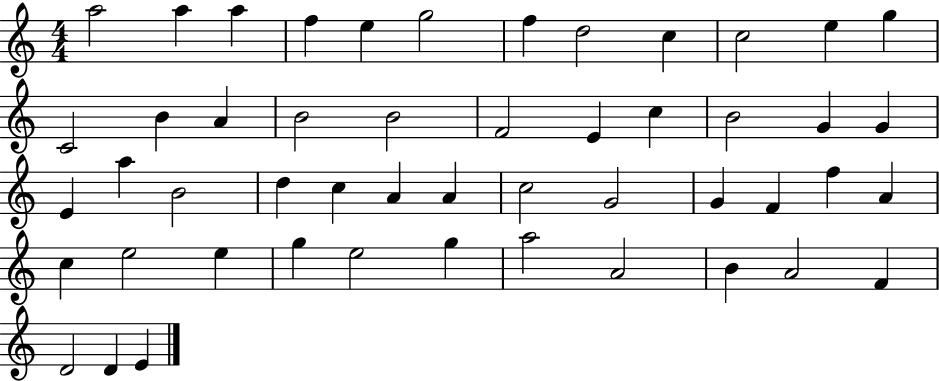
X:1
T:
M:4/4
L:1/8
K:C
a4 a2 a2 | f2 e2 g4 | f2 d4 c2 | c4 e2 g2 |
C4 B2 A2 | B4 B4 | F4 E2 c2 | B4 G2 G2 |
E2 a2 B4 | d2 c2 A2 A2 | c4 G4 | G2 F2 f2 A2 |
c2 e4 e2 | g2 e4 g2 | a4 A4 | B2 A4 F2 |
D4 D2 E2 |]